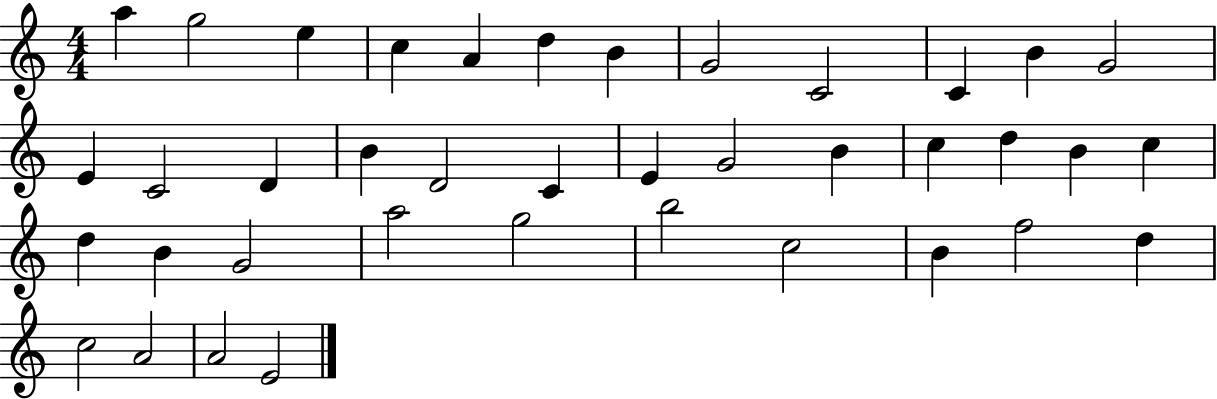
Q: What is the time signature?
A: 4/4